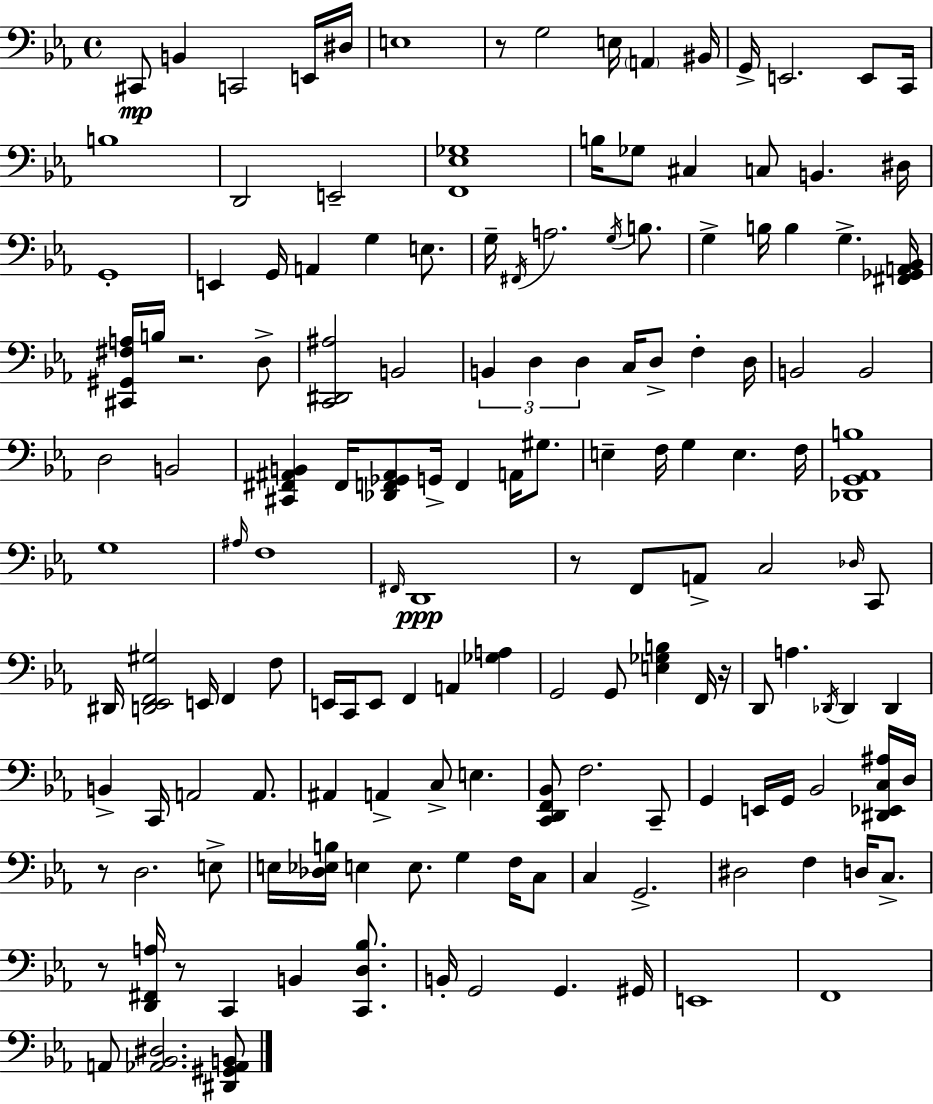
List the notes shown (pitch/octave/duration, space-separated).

C#2/e B2/q C2/h E2/s D#3/s E3/w R/e G3/h E3/s A2/q B#2/s G2/s E2/h. E2/e C2/s B3/w D2/h E2/h [F2,Eb3,Gb3]/w B3/s Gb3/e C#3/q C3/e B2/q. D#3/s G2/w E2/q G2/s A2/q G3/q E3/e. G3/s {F#2/s} A3/h. {G3/s} B3/e. G3/q B3/s B3/q G3/q. [F#2,Gb2,A2,Bb2]/s [C#2,G#2,F#3,A3]/s B3/s R/h. D3/e [C2,D#2,A#3]/h B2/h 3(B2/q D3/q D3/q) C3/s D3/e F3/q D3/s B2/h B2/h D3/h B2/h [C#2,F#2,A#2,B2]/q F#2/s [Db2,F2,Gb2,A#2]/e G2/s F2/q A2/s G#3/e. E3/q F3/s G3/q E3/q. F3/s [Db2,G2,Ab2,B3]/w G3/w {A#3/s} F3/w {F#2/s} D2/w R/e F2/e A2/e C3/h {Db3/s} C2/e D#2/s [D2,Eb2,F2,G#3]/h E2/s F2/q F3/e E2/s C2/s E2/e F2/q A2/q [Gb3,A3]/q G2/h G2/e [E3,Gb3,B3]/q F2/s R/s D2/e A3/q. {Db2/s} Db2/q Db2/q B2/q C2/s A2/h A2/e. A#2/q A2/q C3/e E3/q. [C2,D2,F2,Bb2]/e F3/h. C2/e G2/q E2/s G2/s Bb2/h [D#2,Eb2,C3,A#3]/s D3/s R/e D3/h. E3/e E3/s [Db3,Eb3,B3]/s E3/q E3/e. G3/q F3/s C3/e C3/q G2/h. D#3/h F3/q D3/s C3/e. R/e [D2,F#2,A3]/s R/e C2/q B2/q [C2,D3,Bb3]/e. B2/s G2/h G2/q. G#2/s E2/w F2/w A2/e [Ab2,Bb2,D#3]/h. [D#2,G#2,Ab2,B2]/e